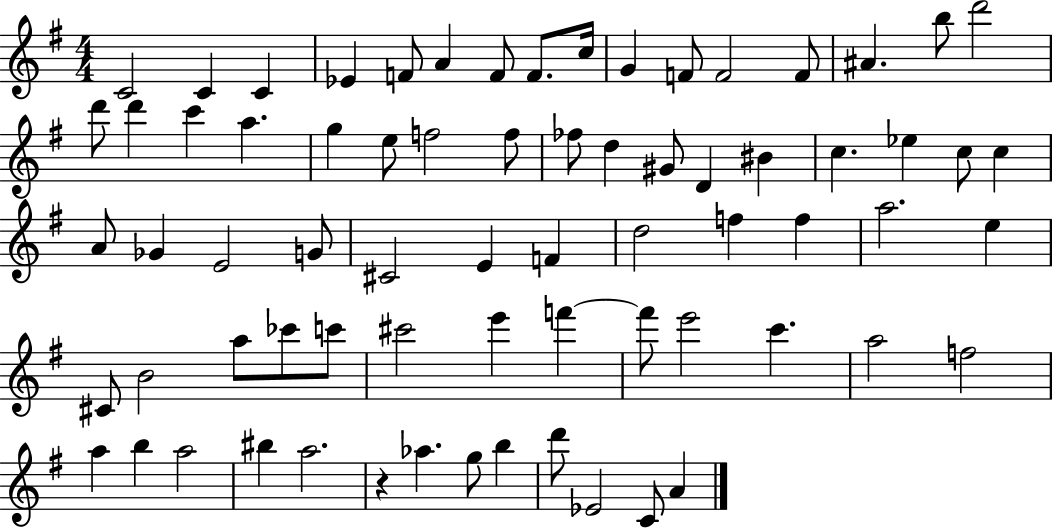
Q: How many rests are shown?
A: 1